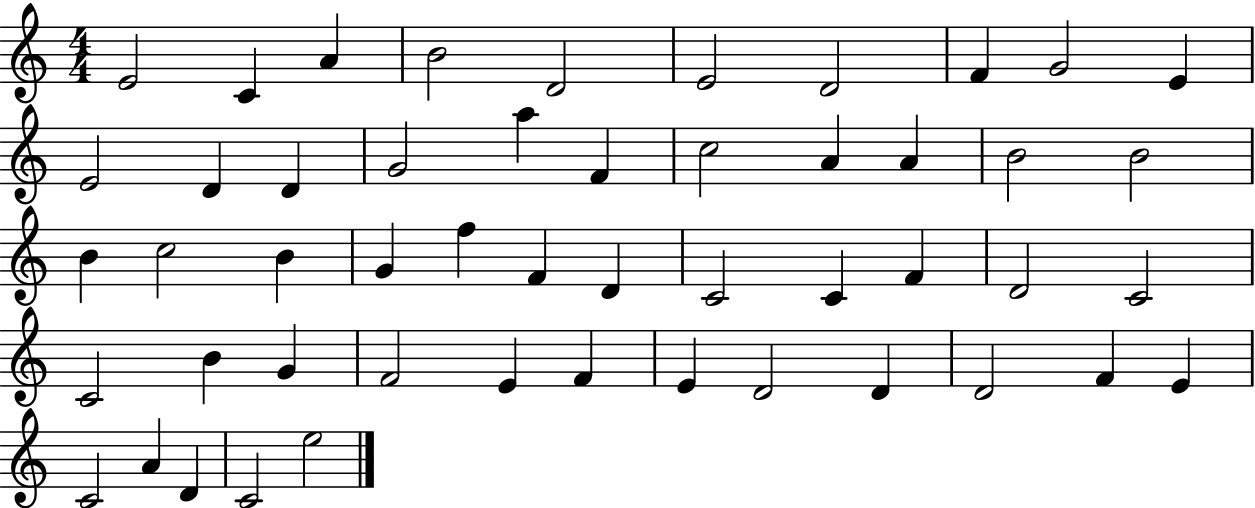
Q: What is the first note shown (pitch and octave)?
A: E4